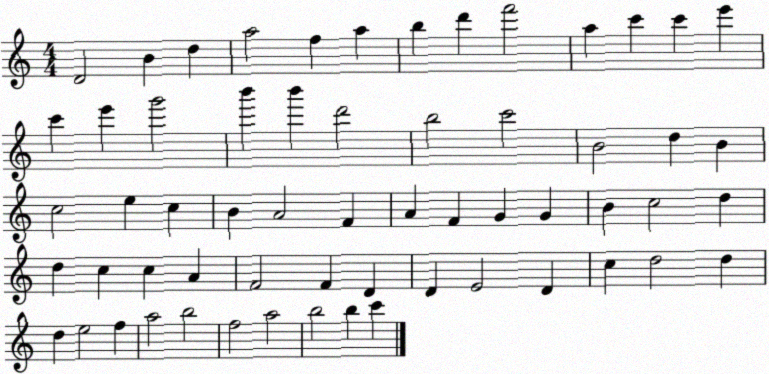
X:1
T:
M:4/4
L:1/8
K:C
D4 B2 d2 | a4 f2 a2 | b2 d'2 f'4 | a2 c'2 c'2 e'2 |
c'2 e'2 g'4 | b'2 b'2 d'4 | b4 c'4 | B4 d2 B2 |
c4 e2 c2 | B2 A4 F2 | A2 F2 G2 G2 | B2 c4 d2 |
d2 c2 c2 A2 | F4 F2 D2 | D2 E4 D2 | c2 d4 d2 |
d2 e4 f2 | a4 b4 | f4 a4 | b4 b2 c'2 |]